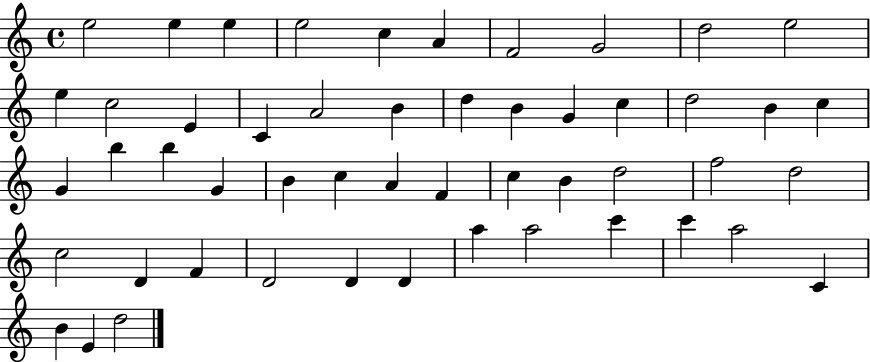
E5/h E5/q E5/q E5/h C5/q A4/q F4/h G4/h D5/h E5/h E5/q C5/h E4/q C4/q A4/h B4/q D5/q B4/q G4/q C5/q D5/h B4/q C5/q G4/q B5/q B5/q G4/q B4/q C5/q A4/q F4/q C5/q B4/q D5/h F5/h D5/h C5/h D4/q F4/q D4/h D4/q D4/q A5/q A5/h C6/q C6/q A5/h C4/q B4/q E4/q D5/h